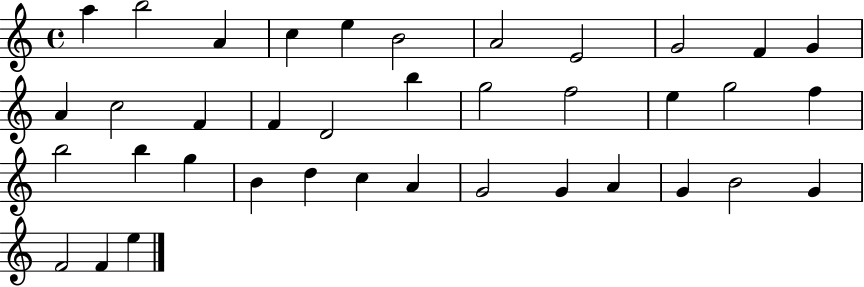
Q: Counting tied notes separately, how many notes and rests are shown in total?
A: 38